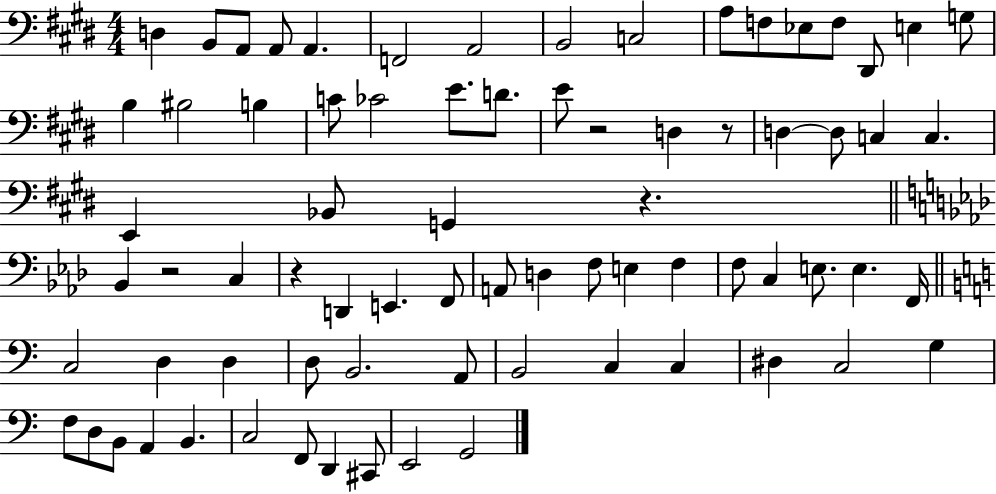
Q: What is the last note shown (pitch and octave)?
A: G2